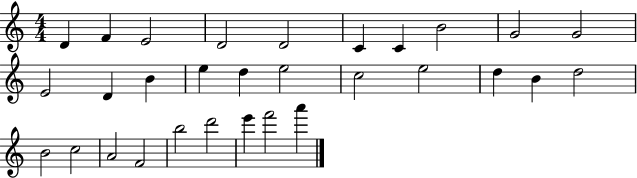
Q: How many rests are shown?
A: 0